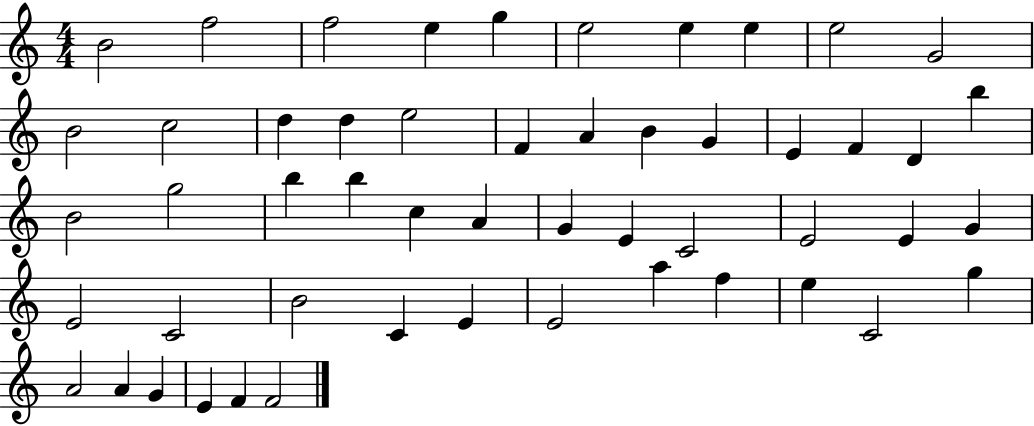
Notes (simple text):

B4/h F5/h F5/h E5/q G5/q E5/h E5/q E5/q E5/h G4/h B4/h C5/h D5/q D5/q E5/h F4/q A4/q B4/q G4/q E4/q F4/q D4/q B5/q B4/h G5/h B5/q B5/q C5/q A4/q G4/q E4/q C4/h E4/h E4/q G4/q E4/h C4/h B4/h C4/q E4/q E4/h A5/q F5/q E5/q C4/h G5/q A4/h A4/q G4/q E4/q F4/q F4/h